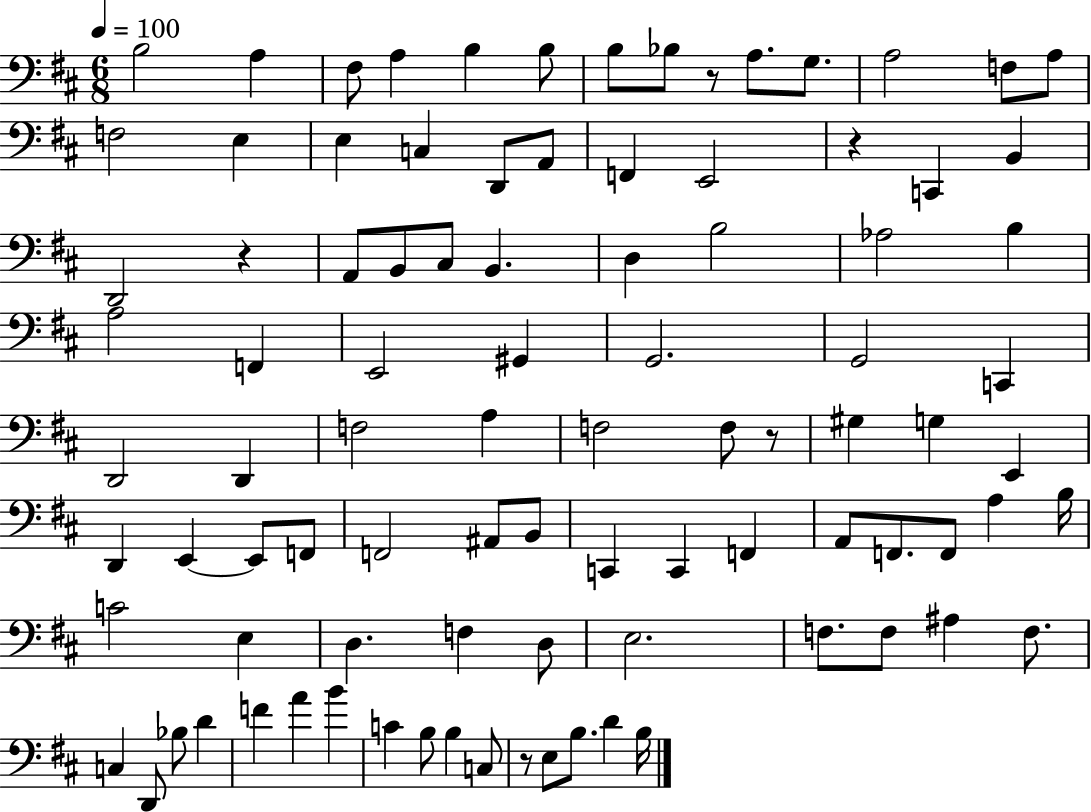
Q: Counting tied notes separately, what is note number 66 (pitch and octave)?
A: D3